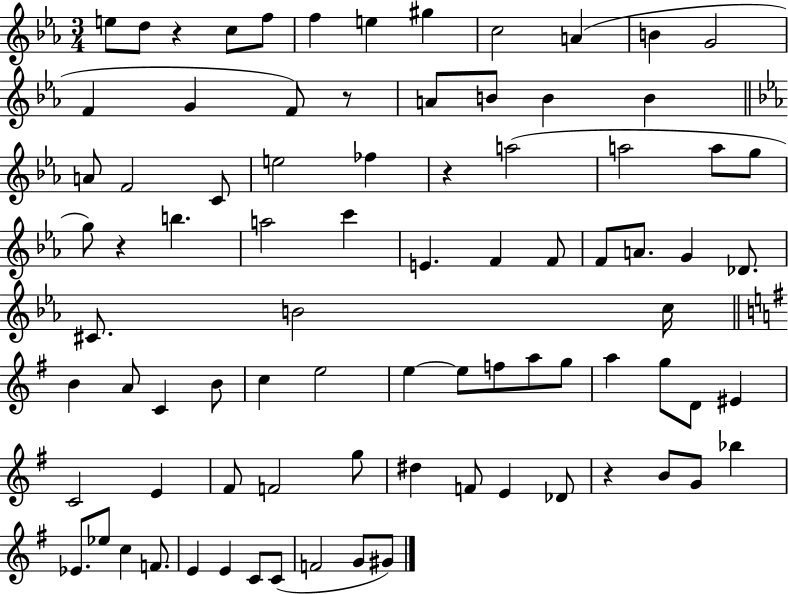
E5/e D5/e R/q C5/e F5/e F5/q E5/q G#5/q C5/h A4/q B4/q G4/h F4/q G4/q F4/e R/e A4/e B4/e B4/q B4/q A4/e F4/h C4/e E5/h Fb5/q R/q A5/h A5/h A5/e G5/e G5/e R/q B5/q. A5/h C6/q E4/q. F4/q F4/e F4/e A4/e. G4/q Db4/e. C#4/e. B4/h C5/s B4/q A4/e C4/q B4/e C5/q E5/h E5/q E5/e F5/e A5/e G5/e A5/q G5/e D4/e E#4/q C4/h E4/q F#4/e F4/h G5/e D#5/q F4/e E4/q Db4/e R/q B4/e G4/e Bb5/q Eb4/e. Eb5/e C5/q F4/e. E4/q E4/q C4/e C4/e F4/h G4/e G#4/e